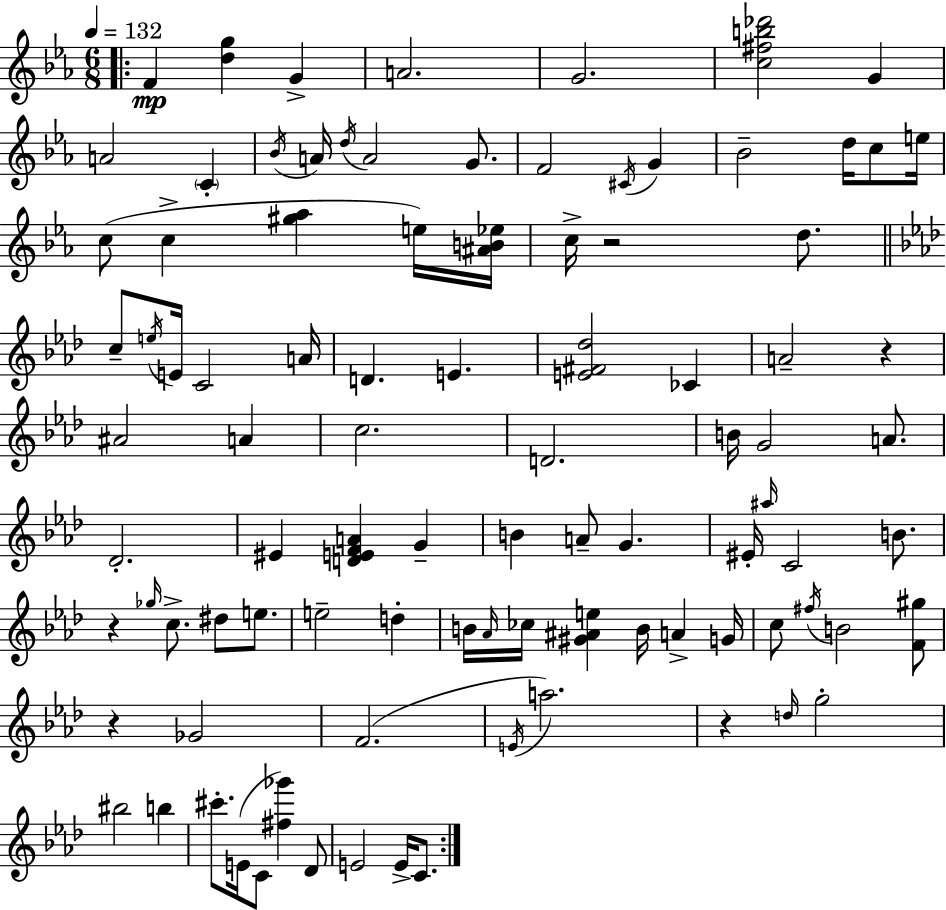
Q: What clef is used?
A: treble